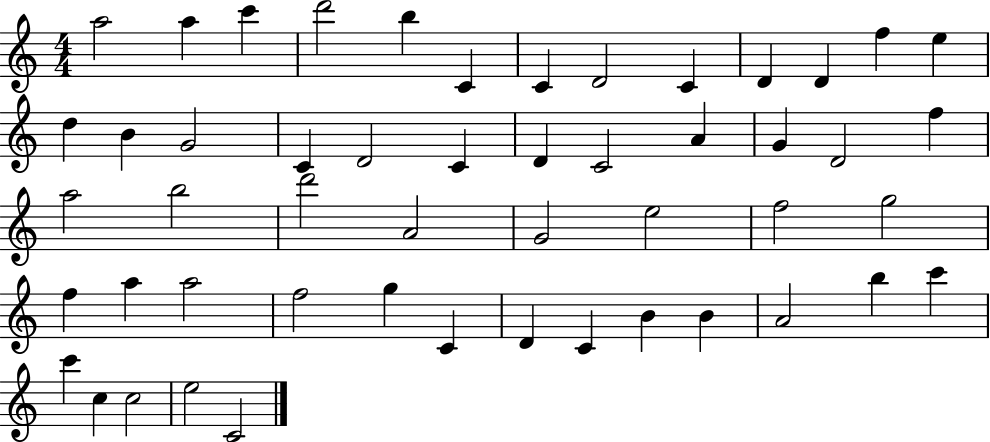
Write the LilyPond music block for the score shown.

{
  \clef treble
  \numericTimeSignature
  \time 4/4
  \key c \major
  a''2 a''4 c'''4 | d'''2 b''4 c'4 | c'4 d'2 c'4 | d'4 d'4 f''4 e''4 | \break d''4 b'4 g'2 | c'4 d'2 c'4 | d'4 c'2 a'4 | g'4 d'2 f''4 | \break a''2 b''2 | d'''2 a'2 | g'2 e''2 | f''2 g''2 | \break f''4 a''4 a''2 | f''2 g''4 c'4 | d'4 c'4 b'4 b'4 | a'2 b''4 c'''4 | \break c'''4 c''4 c''2 | e''2 c'2 | \bar "|."
}